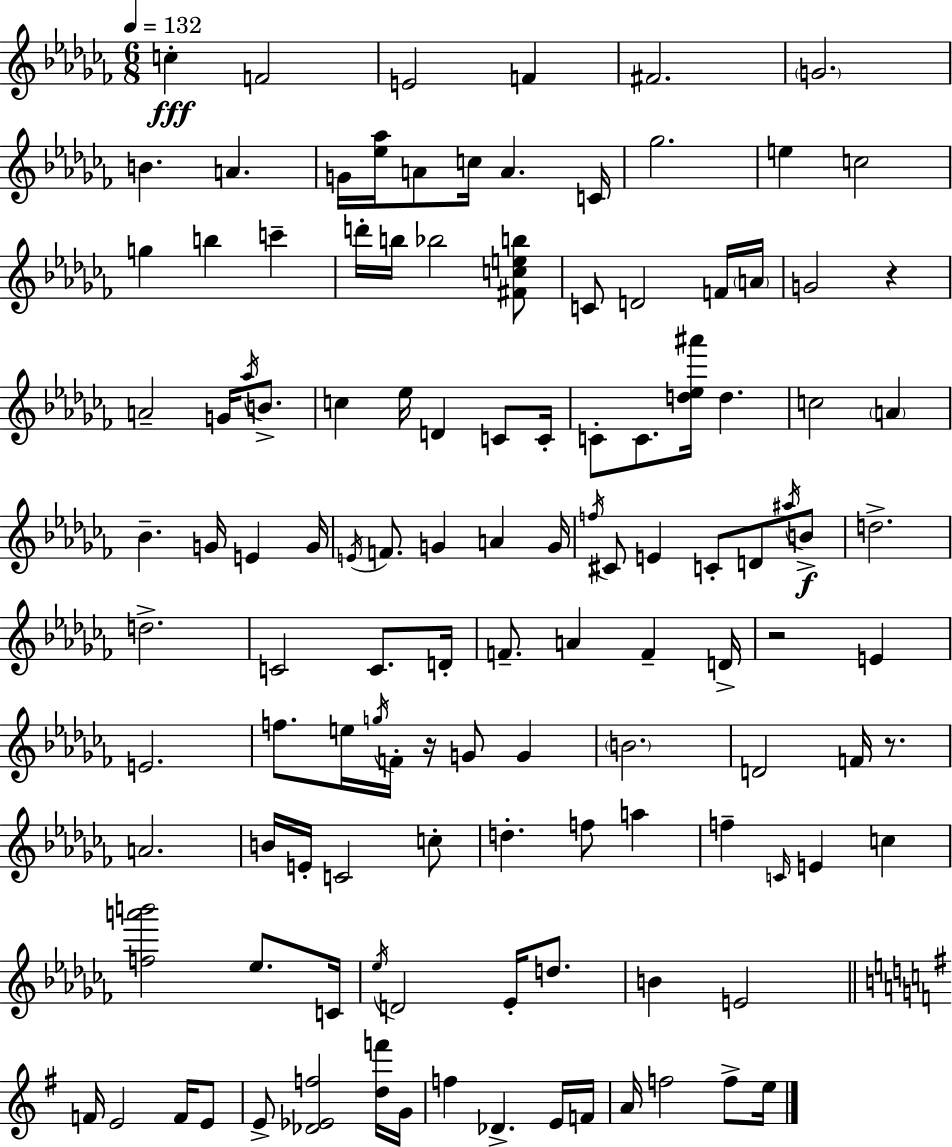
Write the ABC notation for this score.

X:1
T:
M:6/8
L:1/8
Q:1/4=132
K:Abm
!fff!.=c2 =F4 | =E4 =F2 | ^F6 | =G6 |
=B3 =A3 | =G/2 [ea]/2 =A =c/2 =A3 =C/2 | g6 | =e2 =c4 |
=g2 =b2 !tenuto!=c'2 | .=d'/2 =b/2 _b4 [^F=c=e=b] | =C =D4 =F/2 =A/2 | =G4 z2 |
!tenuto!=A4 =G/2 {/_a/2} !accent!=B3/2 | =c2 e/2 =D2 =C .=C/2 | .=C =C3/2 [=de^a']/2 =d3 | =c4 =A2 |
!tenuto!B3 =G/2 =E2 =G/2 | {/=E/2} =F3/2 =G2 =A2 =G/2 | {/=f/2} ^C =E2 .=C =D {/^a/2} !f!!accent!=B | !accent!=d6 |
!accent!=d6 | =C4 =C3/2 .=D/2 | !tenuto!=F3/2 =A2 !tenuto!=F2 !accent!=D/2 | z4 =E2 |
=E6 | =f3/2 =e/2 {/=g/2} .=F/2 z/2 =G =G2 | =B6 | =D4 =F/2 z3/2 |
=A6 | =B/2 .=E/2 =C4 .=c | .=d3 =f =a2 | !tenuto!=f2 {=C/2} =E2 =c2 |
[=f=a'=b']4 e3/2 =C/2 | {/e/2} =D4 .E/2 =d3/2 | =B2 =E4 ||
K:G
=F/2 E4 =F/2 E | !accent!E [_D_E=f]4 [=d=f']/2 G/2 | =f2 !accent!_D3 E/2 =F/2 | A/2 =f4 !accent!=f e/2 |]